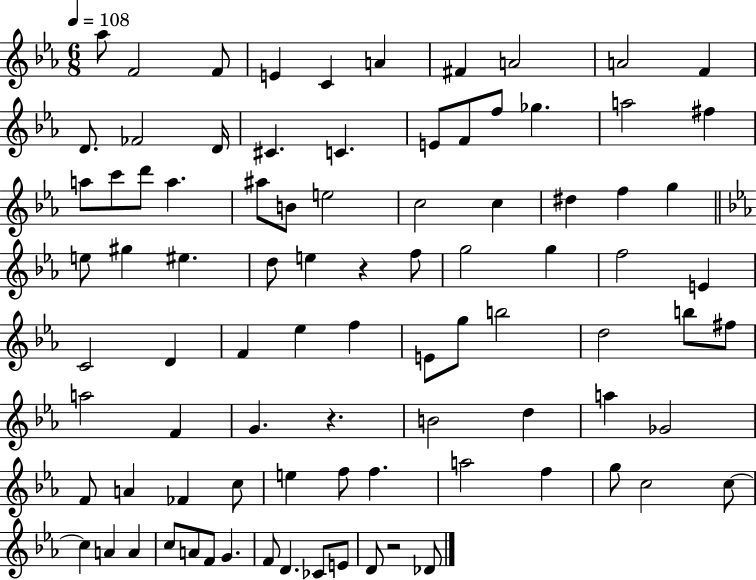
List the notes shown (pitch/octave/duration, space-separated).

Ab5/e F4/h F4/e E4/q C4/q A4/q F#4/q A4/h A4/h F4/q D4/e. Fb4/h D4/s C#4/q. C4/q. E4/e F4/e F5/e Gb5/q. A5/h F#5/q A5/e C6/e D6/e A5/q. A#5/e B4/e E5/h C5/h C5/q D#5/q F5/q G5/q E5/e G#5/q E#5/q. D5/e E5/q R/q F5/e G5/h G5/q F5/h E4/q C4/h D4/q F4/q Eb5/q F5/q E4/e G5/e B5/h D5/h B5/e F#5/e A5/h F4/q G4/q. R/q. B4/h D5/q A5/q Gb4/h F4/e A4/q Fb4/q C5/e E5/q F5/e F5/q. A5/h F5/q G5/e C5/h C5/e C5/q A4/q A4/q C5/e A4/e F4/e G4/q. F4/e D4/q. Cb4/e E4/e D4/e R/h Db4/e